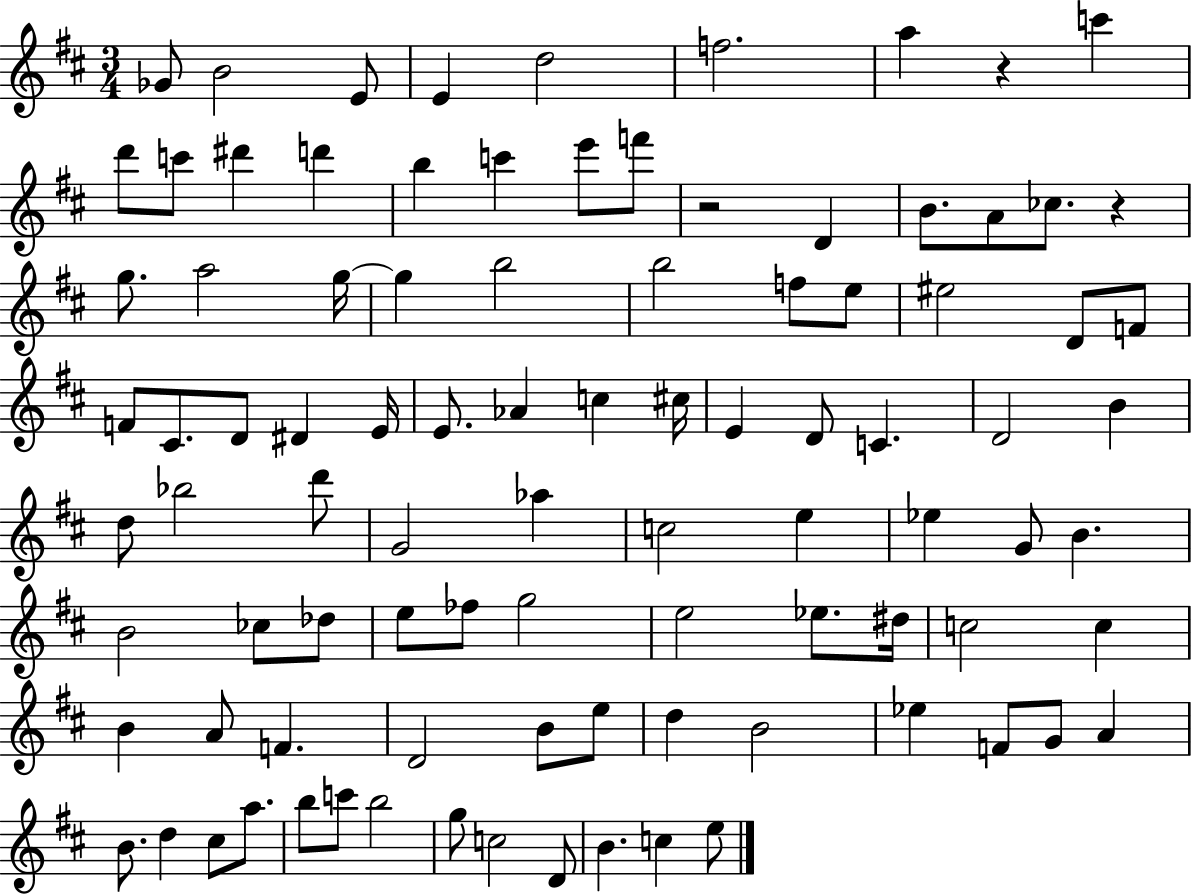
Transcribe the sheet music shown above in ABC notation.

X:1
T:
M:3/4
L:1/8
K:D
_G B4 E | E2 d4 | =f6 | a2 z2 =c'2 |
d' =c' ^d'2 =d'2 | b2 =c'2 e' =f' | z4 D2 | B3/2 A _c3/2 z2 |
g3/2 a4 g/2- | g2 b4 | b4 =f e | ^e4 D =F |
=F C3/2 D ^D2 E/2 | E3/2 _A2 =c2 ^c/2 | E2 D =C3 | D4 B2 |
d _b4 d' | G4 _a2 | =c4 e2 | _e2 G B3 |
B4 _c _d | e _f g4 | e4 _e3/2 ^d/2 | =c4 =c2 |
B2 A =F3 | D4 B e | d2 B4 | _e2 =F G A2 |
B3/2 d2 c a3/2 | b =c' b4 | g =c4 D | B3 =c2 e |]